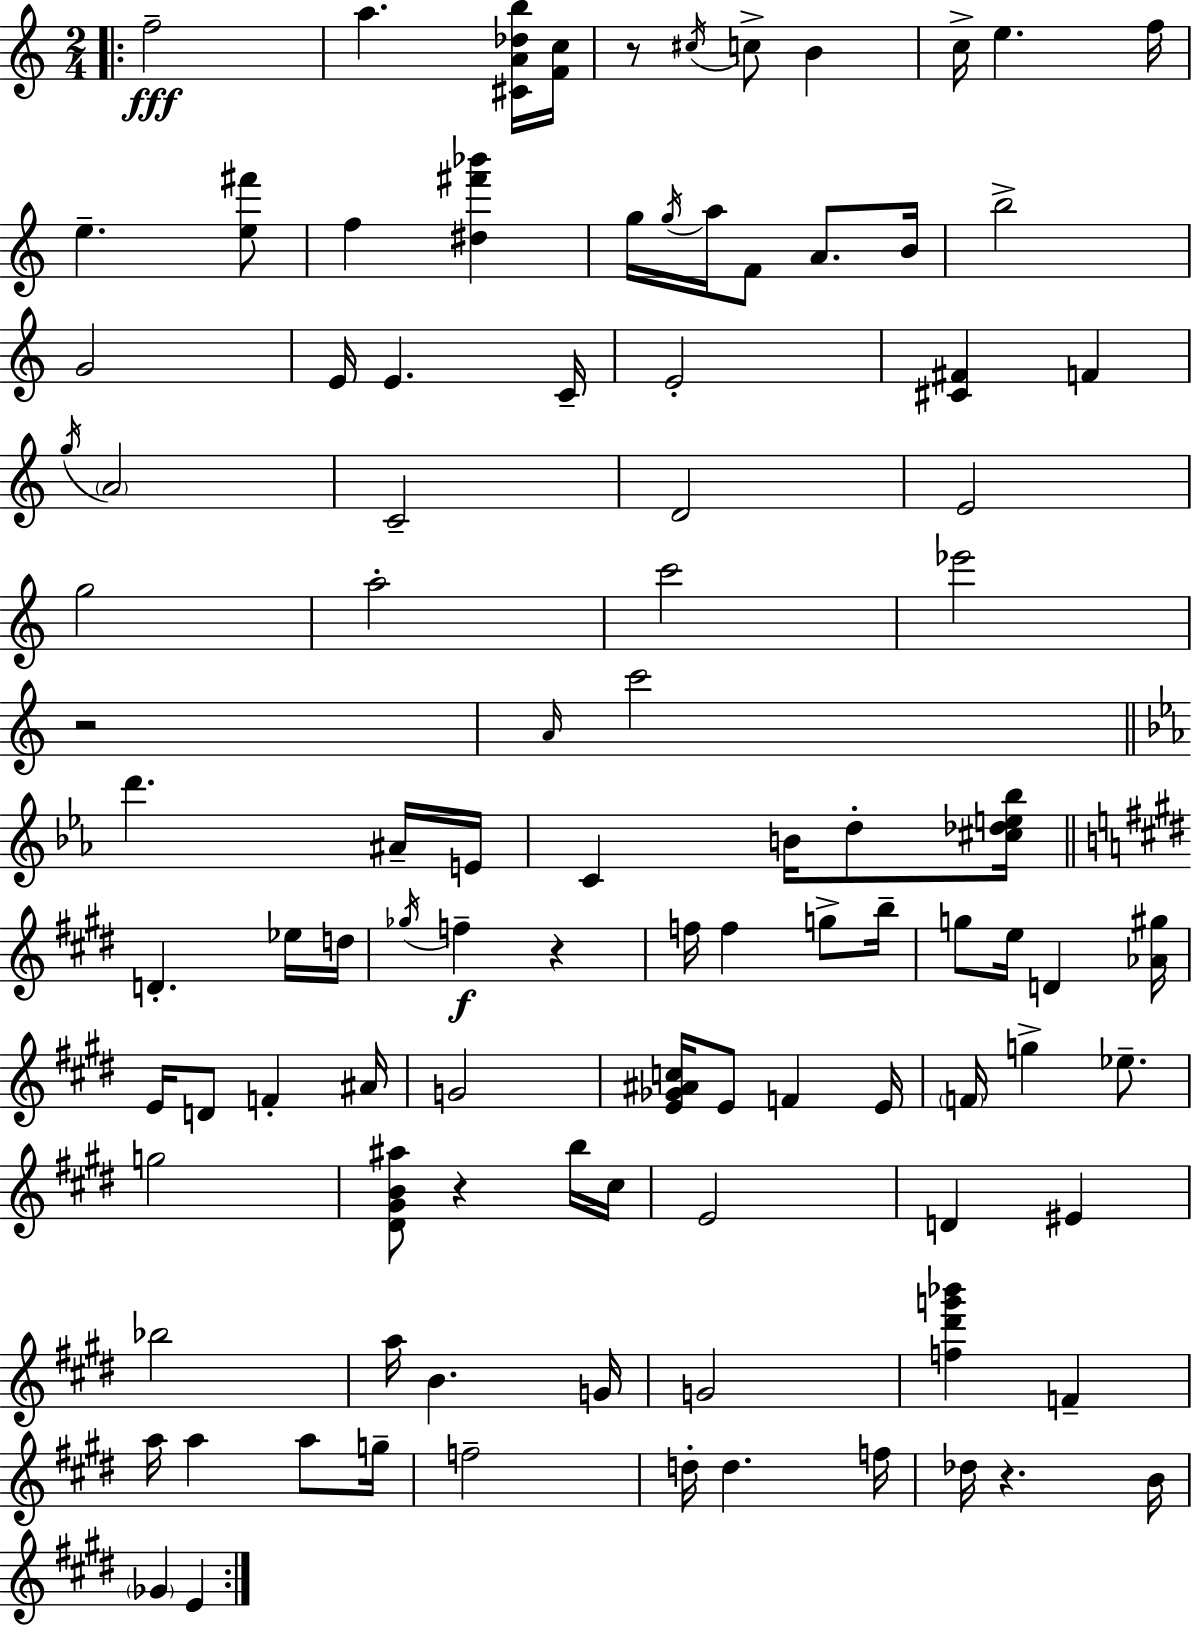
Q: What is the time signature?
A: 2/4